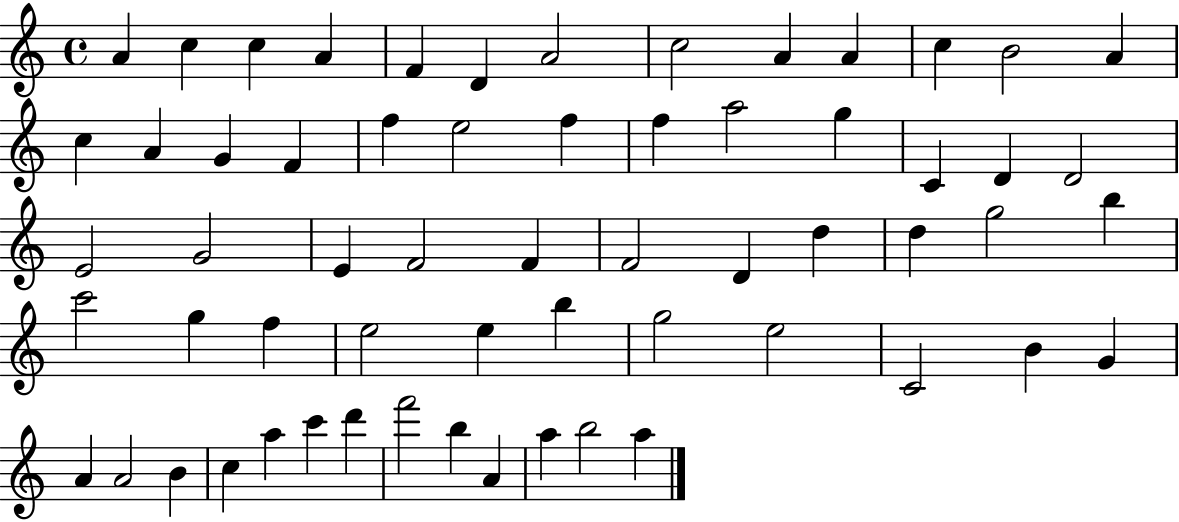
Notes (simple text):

A4/q C5/q C5/q A4/q F4/q D4/q A4/h C5/h A4/q A4/q C5/q B4/h A4/q C5/q A4/q G4/q F4/q F5/q E5/h F5/q F5/q A5/h G5/q C4/q D4/q D4/h E4/h G4/h E4/q F4/h F4/q F4/h D4/q D5/q D5/q G5/h B5/q C6/h G5/q F5/q E5/h E5/q B5/q G5/h E5/h C4/h B4/q G4/q A4/q A4/h B4/q C5/q A5/q C6/q D6/q F6/h B5/q A4/q A5/q B5/h A5/q